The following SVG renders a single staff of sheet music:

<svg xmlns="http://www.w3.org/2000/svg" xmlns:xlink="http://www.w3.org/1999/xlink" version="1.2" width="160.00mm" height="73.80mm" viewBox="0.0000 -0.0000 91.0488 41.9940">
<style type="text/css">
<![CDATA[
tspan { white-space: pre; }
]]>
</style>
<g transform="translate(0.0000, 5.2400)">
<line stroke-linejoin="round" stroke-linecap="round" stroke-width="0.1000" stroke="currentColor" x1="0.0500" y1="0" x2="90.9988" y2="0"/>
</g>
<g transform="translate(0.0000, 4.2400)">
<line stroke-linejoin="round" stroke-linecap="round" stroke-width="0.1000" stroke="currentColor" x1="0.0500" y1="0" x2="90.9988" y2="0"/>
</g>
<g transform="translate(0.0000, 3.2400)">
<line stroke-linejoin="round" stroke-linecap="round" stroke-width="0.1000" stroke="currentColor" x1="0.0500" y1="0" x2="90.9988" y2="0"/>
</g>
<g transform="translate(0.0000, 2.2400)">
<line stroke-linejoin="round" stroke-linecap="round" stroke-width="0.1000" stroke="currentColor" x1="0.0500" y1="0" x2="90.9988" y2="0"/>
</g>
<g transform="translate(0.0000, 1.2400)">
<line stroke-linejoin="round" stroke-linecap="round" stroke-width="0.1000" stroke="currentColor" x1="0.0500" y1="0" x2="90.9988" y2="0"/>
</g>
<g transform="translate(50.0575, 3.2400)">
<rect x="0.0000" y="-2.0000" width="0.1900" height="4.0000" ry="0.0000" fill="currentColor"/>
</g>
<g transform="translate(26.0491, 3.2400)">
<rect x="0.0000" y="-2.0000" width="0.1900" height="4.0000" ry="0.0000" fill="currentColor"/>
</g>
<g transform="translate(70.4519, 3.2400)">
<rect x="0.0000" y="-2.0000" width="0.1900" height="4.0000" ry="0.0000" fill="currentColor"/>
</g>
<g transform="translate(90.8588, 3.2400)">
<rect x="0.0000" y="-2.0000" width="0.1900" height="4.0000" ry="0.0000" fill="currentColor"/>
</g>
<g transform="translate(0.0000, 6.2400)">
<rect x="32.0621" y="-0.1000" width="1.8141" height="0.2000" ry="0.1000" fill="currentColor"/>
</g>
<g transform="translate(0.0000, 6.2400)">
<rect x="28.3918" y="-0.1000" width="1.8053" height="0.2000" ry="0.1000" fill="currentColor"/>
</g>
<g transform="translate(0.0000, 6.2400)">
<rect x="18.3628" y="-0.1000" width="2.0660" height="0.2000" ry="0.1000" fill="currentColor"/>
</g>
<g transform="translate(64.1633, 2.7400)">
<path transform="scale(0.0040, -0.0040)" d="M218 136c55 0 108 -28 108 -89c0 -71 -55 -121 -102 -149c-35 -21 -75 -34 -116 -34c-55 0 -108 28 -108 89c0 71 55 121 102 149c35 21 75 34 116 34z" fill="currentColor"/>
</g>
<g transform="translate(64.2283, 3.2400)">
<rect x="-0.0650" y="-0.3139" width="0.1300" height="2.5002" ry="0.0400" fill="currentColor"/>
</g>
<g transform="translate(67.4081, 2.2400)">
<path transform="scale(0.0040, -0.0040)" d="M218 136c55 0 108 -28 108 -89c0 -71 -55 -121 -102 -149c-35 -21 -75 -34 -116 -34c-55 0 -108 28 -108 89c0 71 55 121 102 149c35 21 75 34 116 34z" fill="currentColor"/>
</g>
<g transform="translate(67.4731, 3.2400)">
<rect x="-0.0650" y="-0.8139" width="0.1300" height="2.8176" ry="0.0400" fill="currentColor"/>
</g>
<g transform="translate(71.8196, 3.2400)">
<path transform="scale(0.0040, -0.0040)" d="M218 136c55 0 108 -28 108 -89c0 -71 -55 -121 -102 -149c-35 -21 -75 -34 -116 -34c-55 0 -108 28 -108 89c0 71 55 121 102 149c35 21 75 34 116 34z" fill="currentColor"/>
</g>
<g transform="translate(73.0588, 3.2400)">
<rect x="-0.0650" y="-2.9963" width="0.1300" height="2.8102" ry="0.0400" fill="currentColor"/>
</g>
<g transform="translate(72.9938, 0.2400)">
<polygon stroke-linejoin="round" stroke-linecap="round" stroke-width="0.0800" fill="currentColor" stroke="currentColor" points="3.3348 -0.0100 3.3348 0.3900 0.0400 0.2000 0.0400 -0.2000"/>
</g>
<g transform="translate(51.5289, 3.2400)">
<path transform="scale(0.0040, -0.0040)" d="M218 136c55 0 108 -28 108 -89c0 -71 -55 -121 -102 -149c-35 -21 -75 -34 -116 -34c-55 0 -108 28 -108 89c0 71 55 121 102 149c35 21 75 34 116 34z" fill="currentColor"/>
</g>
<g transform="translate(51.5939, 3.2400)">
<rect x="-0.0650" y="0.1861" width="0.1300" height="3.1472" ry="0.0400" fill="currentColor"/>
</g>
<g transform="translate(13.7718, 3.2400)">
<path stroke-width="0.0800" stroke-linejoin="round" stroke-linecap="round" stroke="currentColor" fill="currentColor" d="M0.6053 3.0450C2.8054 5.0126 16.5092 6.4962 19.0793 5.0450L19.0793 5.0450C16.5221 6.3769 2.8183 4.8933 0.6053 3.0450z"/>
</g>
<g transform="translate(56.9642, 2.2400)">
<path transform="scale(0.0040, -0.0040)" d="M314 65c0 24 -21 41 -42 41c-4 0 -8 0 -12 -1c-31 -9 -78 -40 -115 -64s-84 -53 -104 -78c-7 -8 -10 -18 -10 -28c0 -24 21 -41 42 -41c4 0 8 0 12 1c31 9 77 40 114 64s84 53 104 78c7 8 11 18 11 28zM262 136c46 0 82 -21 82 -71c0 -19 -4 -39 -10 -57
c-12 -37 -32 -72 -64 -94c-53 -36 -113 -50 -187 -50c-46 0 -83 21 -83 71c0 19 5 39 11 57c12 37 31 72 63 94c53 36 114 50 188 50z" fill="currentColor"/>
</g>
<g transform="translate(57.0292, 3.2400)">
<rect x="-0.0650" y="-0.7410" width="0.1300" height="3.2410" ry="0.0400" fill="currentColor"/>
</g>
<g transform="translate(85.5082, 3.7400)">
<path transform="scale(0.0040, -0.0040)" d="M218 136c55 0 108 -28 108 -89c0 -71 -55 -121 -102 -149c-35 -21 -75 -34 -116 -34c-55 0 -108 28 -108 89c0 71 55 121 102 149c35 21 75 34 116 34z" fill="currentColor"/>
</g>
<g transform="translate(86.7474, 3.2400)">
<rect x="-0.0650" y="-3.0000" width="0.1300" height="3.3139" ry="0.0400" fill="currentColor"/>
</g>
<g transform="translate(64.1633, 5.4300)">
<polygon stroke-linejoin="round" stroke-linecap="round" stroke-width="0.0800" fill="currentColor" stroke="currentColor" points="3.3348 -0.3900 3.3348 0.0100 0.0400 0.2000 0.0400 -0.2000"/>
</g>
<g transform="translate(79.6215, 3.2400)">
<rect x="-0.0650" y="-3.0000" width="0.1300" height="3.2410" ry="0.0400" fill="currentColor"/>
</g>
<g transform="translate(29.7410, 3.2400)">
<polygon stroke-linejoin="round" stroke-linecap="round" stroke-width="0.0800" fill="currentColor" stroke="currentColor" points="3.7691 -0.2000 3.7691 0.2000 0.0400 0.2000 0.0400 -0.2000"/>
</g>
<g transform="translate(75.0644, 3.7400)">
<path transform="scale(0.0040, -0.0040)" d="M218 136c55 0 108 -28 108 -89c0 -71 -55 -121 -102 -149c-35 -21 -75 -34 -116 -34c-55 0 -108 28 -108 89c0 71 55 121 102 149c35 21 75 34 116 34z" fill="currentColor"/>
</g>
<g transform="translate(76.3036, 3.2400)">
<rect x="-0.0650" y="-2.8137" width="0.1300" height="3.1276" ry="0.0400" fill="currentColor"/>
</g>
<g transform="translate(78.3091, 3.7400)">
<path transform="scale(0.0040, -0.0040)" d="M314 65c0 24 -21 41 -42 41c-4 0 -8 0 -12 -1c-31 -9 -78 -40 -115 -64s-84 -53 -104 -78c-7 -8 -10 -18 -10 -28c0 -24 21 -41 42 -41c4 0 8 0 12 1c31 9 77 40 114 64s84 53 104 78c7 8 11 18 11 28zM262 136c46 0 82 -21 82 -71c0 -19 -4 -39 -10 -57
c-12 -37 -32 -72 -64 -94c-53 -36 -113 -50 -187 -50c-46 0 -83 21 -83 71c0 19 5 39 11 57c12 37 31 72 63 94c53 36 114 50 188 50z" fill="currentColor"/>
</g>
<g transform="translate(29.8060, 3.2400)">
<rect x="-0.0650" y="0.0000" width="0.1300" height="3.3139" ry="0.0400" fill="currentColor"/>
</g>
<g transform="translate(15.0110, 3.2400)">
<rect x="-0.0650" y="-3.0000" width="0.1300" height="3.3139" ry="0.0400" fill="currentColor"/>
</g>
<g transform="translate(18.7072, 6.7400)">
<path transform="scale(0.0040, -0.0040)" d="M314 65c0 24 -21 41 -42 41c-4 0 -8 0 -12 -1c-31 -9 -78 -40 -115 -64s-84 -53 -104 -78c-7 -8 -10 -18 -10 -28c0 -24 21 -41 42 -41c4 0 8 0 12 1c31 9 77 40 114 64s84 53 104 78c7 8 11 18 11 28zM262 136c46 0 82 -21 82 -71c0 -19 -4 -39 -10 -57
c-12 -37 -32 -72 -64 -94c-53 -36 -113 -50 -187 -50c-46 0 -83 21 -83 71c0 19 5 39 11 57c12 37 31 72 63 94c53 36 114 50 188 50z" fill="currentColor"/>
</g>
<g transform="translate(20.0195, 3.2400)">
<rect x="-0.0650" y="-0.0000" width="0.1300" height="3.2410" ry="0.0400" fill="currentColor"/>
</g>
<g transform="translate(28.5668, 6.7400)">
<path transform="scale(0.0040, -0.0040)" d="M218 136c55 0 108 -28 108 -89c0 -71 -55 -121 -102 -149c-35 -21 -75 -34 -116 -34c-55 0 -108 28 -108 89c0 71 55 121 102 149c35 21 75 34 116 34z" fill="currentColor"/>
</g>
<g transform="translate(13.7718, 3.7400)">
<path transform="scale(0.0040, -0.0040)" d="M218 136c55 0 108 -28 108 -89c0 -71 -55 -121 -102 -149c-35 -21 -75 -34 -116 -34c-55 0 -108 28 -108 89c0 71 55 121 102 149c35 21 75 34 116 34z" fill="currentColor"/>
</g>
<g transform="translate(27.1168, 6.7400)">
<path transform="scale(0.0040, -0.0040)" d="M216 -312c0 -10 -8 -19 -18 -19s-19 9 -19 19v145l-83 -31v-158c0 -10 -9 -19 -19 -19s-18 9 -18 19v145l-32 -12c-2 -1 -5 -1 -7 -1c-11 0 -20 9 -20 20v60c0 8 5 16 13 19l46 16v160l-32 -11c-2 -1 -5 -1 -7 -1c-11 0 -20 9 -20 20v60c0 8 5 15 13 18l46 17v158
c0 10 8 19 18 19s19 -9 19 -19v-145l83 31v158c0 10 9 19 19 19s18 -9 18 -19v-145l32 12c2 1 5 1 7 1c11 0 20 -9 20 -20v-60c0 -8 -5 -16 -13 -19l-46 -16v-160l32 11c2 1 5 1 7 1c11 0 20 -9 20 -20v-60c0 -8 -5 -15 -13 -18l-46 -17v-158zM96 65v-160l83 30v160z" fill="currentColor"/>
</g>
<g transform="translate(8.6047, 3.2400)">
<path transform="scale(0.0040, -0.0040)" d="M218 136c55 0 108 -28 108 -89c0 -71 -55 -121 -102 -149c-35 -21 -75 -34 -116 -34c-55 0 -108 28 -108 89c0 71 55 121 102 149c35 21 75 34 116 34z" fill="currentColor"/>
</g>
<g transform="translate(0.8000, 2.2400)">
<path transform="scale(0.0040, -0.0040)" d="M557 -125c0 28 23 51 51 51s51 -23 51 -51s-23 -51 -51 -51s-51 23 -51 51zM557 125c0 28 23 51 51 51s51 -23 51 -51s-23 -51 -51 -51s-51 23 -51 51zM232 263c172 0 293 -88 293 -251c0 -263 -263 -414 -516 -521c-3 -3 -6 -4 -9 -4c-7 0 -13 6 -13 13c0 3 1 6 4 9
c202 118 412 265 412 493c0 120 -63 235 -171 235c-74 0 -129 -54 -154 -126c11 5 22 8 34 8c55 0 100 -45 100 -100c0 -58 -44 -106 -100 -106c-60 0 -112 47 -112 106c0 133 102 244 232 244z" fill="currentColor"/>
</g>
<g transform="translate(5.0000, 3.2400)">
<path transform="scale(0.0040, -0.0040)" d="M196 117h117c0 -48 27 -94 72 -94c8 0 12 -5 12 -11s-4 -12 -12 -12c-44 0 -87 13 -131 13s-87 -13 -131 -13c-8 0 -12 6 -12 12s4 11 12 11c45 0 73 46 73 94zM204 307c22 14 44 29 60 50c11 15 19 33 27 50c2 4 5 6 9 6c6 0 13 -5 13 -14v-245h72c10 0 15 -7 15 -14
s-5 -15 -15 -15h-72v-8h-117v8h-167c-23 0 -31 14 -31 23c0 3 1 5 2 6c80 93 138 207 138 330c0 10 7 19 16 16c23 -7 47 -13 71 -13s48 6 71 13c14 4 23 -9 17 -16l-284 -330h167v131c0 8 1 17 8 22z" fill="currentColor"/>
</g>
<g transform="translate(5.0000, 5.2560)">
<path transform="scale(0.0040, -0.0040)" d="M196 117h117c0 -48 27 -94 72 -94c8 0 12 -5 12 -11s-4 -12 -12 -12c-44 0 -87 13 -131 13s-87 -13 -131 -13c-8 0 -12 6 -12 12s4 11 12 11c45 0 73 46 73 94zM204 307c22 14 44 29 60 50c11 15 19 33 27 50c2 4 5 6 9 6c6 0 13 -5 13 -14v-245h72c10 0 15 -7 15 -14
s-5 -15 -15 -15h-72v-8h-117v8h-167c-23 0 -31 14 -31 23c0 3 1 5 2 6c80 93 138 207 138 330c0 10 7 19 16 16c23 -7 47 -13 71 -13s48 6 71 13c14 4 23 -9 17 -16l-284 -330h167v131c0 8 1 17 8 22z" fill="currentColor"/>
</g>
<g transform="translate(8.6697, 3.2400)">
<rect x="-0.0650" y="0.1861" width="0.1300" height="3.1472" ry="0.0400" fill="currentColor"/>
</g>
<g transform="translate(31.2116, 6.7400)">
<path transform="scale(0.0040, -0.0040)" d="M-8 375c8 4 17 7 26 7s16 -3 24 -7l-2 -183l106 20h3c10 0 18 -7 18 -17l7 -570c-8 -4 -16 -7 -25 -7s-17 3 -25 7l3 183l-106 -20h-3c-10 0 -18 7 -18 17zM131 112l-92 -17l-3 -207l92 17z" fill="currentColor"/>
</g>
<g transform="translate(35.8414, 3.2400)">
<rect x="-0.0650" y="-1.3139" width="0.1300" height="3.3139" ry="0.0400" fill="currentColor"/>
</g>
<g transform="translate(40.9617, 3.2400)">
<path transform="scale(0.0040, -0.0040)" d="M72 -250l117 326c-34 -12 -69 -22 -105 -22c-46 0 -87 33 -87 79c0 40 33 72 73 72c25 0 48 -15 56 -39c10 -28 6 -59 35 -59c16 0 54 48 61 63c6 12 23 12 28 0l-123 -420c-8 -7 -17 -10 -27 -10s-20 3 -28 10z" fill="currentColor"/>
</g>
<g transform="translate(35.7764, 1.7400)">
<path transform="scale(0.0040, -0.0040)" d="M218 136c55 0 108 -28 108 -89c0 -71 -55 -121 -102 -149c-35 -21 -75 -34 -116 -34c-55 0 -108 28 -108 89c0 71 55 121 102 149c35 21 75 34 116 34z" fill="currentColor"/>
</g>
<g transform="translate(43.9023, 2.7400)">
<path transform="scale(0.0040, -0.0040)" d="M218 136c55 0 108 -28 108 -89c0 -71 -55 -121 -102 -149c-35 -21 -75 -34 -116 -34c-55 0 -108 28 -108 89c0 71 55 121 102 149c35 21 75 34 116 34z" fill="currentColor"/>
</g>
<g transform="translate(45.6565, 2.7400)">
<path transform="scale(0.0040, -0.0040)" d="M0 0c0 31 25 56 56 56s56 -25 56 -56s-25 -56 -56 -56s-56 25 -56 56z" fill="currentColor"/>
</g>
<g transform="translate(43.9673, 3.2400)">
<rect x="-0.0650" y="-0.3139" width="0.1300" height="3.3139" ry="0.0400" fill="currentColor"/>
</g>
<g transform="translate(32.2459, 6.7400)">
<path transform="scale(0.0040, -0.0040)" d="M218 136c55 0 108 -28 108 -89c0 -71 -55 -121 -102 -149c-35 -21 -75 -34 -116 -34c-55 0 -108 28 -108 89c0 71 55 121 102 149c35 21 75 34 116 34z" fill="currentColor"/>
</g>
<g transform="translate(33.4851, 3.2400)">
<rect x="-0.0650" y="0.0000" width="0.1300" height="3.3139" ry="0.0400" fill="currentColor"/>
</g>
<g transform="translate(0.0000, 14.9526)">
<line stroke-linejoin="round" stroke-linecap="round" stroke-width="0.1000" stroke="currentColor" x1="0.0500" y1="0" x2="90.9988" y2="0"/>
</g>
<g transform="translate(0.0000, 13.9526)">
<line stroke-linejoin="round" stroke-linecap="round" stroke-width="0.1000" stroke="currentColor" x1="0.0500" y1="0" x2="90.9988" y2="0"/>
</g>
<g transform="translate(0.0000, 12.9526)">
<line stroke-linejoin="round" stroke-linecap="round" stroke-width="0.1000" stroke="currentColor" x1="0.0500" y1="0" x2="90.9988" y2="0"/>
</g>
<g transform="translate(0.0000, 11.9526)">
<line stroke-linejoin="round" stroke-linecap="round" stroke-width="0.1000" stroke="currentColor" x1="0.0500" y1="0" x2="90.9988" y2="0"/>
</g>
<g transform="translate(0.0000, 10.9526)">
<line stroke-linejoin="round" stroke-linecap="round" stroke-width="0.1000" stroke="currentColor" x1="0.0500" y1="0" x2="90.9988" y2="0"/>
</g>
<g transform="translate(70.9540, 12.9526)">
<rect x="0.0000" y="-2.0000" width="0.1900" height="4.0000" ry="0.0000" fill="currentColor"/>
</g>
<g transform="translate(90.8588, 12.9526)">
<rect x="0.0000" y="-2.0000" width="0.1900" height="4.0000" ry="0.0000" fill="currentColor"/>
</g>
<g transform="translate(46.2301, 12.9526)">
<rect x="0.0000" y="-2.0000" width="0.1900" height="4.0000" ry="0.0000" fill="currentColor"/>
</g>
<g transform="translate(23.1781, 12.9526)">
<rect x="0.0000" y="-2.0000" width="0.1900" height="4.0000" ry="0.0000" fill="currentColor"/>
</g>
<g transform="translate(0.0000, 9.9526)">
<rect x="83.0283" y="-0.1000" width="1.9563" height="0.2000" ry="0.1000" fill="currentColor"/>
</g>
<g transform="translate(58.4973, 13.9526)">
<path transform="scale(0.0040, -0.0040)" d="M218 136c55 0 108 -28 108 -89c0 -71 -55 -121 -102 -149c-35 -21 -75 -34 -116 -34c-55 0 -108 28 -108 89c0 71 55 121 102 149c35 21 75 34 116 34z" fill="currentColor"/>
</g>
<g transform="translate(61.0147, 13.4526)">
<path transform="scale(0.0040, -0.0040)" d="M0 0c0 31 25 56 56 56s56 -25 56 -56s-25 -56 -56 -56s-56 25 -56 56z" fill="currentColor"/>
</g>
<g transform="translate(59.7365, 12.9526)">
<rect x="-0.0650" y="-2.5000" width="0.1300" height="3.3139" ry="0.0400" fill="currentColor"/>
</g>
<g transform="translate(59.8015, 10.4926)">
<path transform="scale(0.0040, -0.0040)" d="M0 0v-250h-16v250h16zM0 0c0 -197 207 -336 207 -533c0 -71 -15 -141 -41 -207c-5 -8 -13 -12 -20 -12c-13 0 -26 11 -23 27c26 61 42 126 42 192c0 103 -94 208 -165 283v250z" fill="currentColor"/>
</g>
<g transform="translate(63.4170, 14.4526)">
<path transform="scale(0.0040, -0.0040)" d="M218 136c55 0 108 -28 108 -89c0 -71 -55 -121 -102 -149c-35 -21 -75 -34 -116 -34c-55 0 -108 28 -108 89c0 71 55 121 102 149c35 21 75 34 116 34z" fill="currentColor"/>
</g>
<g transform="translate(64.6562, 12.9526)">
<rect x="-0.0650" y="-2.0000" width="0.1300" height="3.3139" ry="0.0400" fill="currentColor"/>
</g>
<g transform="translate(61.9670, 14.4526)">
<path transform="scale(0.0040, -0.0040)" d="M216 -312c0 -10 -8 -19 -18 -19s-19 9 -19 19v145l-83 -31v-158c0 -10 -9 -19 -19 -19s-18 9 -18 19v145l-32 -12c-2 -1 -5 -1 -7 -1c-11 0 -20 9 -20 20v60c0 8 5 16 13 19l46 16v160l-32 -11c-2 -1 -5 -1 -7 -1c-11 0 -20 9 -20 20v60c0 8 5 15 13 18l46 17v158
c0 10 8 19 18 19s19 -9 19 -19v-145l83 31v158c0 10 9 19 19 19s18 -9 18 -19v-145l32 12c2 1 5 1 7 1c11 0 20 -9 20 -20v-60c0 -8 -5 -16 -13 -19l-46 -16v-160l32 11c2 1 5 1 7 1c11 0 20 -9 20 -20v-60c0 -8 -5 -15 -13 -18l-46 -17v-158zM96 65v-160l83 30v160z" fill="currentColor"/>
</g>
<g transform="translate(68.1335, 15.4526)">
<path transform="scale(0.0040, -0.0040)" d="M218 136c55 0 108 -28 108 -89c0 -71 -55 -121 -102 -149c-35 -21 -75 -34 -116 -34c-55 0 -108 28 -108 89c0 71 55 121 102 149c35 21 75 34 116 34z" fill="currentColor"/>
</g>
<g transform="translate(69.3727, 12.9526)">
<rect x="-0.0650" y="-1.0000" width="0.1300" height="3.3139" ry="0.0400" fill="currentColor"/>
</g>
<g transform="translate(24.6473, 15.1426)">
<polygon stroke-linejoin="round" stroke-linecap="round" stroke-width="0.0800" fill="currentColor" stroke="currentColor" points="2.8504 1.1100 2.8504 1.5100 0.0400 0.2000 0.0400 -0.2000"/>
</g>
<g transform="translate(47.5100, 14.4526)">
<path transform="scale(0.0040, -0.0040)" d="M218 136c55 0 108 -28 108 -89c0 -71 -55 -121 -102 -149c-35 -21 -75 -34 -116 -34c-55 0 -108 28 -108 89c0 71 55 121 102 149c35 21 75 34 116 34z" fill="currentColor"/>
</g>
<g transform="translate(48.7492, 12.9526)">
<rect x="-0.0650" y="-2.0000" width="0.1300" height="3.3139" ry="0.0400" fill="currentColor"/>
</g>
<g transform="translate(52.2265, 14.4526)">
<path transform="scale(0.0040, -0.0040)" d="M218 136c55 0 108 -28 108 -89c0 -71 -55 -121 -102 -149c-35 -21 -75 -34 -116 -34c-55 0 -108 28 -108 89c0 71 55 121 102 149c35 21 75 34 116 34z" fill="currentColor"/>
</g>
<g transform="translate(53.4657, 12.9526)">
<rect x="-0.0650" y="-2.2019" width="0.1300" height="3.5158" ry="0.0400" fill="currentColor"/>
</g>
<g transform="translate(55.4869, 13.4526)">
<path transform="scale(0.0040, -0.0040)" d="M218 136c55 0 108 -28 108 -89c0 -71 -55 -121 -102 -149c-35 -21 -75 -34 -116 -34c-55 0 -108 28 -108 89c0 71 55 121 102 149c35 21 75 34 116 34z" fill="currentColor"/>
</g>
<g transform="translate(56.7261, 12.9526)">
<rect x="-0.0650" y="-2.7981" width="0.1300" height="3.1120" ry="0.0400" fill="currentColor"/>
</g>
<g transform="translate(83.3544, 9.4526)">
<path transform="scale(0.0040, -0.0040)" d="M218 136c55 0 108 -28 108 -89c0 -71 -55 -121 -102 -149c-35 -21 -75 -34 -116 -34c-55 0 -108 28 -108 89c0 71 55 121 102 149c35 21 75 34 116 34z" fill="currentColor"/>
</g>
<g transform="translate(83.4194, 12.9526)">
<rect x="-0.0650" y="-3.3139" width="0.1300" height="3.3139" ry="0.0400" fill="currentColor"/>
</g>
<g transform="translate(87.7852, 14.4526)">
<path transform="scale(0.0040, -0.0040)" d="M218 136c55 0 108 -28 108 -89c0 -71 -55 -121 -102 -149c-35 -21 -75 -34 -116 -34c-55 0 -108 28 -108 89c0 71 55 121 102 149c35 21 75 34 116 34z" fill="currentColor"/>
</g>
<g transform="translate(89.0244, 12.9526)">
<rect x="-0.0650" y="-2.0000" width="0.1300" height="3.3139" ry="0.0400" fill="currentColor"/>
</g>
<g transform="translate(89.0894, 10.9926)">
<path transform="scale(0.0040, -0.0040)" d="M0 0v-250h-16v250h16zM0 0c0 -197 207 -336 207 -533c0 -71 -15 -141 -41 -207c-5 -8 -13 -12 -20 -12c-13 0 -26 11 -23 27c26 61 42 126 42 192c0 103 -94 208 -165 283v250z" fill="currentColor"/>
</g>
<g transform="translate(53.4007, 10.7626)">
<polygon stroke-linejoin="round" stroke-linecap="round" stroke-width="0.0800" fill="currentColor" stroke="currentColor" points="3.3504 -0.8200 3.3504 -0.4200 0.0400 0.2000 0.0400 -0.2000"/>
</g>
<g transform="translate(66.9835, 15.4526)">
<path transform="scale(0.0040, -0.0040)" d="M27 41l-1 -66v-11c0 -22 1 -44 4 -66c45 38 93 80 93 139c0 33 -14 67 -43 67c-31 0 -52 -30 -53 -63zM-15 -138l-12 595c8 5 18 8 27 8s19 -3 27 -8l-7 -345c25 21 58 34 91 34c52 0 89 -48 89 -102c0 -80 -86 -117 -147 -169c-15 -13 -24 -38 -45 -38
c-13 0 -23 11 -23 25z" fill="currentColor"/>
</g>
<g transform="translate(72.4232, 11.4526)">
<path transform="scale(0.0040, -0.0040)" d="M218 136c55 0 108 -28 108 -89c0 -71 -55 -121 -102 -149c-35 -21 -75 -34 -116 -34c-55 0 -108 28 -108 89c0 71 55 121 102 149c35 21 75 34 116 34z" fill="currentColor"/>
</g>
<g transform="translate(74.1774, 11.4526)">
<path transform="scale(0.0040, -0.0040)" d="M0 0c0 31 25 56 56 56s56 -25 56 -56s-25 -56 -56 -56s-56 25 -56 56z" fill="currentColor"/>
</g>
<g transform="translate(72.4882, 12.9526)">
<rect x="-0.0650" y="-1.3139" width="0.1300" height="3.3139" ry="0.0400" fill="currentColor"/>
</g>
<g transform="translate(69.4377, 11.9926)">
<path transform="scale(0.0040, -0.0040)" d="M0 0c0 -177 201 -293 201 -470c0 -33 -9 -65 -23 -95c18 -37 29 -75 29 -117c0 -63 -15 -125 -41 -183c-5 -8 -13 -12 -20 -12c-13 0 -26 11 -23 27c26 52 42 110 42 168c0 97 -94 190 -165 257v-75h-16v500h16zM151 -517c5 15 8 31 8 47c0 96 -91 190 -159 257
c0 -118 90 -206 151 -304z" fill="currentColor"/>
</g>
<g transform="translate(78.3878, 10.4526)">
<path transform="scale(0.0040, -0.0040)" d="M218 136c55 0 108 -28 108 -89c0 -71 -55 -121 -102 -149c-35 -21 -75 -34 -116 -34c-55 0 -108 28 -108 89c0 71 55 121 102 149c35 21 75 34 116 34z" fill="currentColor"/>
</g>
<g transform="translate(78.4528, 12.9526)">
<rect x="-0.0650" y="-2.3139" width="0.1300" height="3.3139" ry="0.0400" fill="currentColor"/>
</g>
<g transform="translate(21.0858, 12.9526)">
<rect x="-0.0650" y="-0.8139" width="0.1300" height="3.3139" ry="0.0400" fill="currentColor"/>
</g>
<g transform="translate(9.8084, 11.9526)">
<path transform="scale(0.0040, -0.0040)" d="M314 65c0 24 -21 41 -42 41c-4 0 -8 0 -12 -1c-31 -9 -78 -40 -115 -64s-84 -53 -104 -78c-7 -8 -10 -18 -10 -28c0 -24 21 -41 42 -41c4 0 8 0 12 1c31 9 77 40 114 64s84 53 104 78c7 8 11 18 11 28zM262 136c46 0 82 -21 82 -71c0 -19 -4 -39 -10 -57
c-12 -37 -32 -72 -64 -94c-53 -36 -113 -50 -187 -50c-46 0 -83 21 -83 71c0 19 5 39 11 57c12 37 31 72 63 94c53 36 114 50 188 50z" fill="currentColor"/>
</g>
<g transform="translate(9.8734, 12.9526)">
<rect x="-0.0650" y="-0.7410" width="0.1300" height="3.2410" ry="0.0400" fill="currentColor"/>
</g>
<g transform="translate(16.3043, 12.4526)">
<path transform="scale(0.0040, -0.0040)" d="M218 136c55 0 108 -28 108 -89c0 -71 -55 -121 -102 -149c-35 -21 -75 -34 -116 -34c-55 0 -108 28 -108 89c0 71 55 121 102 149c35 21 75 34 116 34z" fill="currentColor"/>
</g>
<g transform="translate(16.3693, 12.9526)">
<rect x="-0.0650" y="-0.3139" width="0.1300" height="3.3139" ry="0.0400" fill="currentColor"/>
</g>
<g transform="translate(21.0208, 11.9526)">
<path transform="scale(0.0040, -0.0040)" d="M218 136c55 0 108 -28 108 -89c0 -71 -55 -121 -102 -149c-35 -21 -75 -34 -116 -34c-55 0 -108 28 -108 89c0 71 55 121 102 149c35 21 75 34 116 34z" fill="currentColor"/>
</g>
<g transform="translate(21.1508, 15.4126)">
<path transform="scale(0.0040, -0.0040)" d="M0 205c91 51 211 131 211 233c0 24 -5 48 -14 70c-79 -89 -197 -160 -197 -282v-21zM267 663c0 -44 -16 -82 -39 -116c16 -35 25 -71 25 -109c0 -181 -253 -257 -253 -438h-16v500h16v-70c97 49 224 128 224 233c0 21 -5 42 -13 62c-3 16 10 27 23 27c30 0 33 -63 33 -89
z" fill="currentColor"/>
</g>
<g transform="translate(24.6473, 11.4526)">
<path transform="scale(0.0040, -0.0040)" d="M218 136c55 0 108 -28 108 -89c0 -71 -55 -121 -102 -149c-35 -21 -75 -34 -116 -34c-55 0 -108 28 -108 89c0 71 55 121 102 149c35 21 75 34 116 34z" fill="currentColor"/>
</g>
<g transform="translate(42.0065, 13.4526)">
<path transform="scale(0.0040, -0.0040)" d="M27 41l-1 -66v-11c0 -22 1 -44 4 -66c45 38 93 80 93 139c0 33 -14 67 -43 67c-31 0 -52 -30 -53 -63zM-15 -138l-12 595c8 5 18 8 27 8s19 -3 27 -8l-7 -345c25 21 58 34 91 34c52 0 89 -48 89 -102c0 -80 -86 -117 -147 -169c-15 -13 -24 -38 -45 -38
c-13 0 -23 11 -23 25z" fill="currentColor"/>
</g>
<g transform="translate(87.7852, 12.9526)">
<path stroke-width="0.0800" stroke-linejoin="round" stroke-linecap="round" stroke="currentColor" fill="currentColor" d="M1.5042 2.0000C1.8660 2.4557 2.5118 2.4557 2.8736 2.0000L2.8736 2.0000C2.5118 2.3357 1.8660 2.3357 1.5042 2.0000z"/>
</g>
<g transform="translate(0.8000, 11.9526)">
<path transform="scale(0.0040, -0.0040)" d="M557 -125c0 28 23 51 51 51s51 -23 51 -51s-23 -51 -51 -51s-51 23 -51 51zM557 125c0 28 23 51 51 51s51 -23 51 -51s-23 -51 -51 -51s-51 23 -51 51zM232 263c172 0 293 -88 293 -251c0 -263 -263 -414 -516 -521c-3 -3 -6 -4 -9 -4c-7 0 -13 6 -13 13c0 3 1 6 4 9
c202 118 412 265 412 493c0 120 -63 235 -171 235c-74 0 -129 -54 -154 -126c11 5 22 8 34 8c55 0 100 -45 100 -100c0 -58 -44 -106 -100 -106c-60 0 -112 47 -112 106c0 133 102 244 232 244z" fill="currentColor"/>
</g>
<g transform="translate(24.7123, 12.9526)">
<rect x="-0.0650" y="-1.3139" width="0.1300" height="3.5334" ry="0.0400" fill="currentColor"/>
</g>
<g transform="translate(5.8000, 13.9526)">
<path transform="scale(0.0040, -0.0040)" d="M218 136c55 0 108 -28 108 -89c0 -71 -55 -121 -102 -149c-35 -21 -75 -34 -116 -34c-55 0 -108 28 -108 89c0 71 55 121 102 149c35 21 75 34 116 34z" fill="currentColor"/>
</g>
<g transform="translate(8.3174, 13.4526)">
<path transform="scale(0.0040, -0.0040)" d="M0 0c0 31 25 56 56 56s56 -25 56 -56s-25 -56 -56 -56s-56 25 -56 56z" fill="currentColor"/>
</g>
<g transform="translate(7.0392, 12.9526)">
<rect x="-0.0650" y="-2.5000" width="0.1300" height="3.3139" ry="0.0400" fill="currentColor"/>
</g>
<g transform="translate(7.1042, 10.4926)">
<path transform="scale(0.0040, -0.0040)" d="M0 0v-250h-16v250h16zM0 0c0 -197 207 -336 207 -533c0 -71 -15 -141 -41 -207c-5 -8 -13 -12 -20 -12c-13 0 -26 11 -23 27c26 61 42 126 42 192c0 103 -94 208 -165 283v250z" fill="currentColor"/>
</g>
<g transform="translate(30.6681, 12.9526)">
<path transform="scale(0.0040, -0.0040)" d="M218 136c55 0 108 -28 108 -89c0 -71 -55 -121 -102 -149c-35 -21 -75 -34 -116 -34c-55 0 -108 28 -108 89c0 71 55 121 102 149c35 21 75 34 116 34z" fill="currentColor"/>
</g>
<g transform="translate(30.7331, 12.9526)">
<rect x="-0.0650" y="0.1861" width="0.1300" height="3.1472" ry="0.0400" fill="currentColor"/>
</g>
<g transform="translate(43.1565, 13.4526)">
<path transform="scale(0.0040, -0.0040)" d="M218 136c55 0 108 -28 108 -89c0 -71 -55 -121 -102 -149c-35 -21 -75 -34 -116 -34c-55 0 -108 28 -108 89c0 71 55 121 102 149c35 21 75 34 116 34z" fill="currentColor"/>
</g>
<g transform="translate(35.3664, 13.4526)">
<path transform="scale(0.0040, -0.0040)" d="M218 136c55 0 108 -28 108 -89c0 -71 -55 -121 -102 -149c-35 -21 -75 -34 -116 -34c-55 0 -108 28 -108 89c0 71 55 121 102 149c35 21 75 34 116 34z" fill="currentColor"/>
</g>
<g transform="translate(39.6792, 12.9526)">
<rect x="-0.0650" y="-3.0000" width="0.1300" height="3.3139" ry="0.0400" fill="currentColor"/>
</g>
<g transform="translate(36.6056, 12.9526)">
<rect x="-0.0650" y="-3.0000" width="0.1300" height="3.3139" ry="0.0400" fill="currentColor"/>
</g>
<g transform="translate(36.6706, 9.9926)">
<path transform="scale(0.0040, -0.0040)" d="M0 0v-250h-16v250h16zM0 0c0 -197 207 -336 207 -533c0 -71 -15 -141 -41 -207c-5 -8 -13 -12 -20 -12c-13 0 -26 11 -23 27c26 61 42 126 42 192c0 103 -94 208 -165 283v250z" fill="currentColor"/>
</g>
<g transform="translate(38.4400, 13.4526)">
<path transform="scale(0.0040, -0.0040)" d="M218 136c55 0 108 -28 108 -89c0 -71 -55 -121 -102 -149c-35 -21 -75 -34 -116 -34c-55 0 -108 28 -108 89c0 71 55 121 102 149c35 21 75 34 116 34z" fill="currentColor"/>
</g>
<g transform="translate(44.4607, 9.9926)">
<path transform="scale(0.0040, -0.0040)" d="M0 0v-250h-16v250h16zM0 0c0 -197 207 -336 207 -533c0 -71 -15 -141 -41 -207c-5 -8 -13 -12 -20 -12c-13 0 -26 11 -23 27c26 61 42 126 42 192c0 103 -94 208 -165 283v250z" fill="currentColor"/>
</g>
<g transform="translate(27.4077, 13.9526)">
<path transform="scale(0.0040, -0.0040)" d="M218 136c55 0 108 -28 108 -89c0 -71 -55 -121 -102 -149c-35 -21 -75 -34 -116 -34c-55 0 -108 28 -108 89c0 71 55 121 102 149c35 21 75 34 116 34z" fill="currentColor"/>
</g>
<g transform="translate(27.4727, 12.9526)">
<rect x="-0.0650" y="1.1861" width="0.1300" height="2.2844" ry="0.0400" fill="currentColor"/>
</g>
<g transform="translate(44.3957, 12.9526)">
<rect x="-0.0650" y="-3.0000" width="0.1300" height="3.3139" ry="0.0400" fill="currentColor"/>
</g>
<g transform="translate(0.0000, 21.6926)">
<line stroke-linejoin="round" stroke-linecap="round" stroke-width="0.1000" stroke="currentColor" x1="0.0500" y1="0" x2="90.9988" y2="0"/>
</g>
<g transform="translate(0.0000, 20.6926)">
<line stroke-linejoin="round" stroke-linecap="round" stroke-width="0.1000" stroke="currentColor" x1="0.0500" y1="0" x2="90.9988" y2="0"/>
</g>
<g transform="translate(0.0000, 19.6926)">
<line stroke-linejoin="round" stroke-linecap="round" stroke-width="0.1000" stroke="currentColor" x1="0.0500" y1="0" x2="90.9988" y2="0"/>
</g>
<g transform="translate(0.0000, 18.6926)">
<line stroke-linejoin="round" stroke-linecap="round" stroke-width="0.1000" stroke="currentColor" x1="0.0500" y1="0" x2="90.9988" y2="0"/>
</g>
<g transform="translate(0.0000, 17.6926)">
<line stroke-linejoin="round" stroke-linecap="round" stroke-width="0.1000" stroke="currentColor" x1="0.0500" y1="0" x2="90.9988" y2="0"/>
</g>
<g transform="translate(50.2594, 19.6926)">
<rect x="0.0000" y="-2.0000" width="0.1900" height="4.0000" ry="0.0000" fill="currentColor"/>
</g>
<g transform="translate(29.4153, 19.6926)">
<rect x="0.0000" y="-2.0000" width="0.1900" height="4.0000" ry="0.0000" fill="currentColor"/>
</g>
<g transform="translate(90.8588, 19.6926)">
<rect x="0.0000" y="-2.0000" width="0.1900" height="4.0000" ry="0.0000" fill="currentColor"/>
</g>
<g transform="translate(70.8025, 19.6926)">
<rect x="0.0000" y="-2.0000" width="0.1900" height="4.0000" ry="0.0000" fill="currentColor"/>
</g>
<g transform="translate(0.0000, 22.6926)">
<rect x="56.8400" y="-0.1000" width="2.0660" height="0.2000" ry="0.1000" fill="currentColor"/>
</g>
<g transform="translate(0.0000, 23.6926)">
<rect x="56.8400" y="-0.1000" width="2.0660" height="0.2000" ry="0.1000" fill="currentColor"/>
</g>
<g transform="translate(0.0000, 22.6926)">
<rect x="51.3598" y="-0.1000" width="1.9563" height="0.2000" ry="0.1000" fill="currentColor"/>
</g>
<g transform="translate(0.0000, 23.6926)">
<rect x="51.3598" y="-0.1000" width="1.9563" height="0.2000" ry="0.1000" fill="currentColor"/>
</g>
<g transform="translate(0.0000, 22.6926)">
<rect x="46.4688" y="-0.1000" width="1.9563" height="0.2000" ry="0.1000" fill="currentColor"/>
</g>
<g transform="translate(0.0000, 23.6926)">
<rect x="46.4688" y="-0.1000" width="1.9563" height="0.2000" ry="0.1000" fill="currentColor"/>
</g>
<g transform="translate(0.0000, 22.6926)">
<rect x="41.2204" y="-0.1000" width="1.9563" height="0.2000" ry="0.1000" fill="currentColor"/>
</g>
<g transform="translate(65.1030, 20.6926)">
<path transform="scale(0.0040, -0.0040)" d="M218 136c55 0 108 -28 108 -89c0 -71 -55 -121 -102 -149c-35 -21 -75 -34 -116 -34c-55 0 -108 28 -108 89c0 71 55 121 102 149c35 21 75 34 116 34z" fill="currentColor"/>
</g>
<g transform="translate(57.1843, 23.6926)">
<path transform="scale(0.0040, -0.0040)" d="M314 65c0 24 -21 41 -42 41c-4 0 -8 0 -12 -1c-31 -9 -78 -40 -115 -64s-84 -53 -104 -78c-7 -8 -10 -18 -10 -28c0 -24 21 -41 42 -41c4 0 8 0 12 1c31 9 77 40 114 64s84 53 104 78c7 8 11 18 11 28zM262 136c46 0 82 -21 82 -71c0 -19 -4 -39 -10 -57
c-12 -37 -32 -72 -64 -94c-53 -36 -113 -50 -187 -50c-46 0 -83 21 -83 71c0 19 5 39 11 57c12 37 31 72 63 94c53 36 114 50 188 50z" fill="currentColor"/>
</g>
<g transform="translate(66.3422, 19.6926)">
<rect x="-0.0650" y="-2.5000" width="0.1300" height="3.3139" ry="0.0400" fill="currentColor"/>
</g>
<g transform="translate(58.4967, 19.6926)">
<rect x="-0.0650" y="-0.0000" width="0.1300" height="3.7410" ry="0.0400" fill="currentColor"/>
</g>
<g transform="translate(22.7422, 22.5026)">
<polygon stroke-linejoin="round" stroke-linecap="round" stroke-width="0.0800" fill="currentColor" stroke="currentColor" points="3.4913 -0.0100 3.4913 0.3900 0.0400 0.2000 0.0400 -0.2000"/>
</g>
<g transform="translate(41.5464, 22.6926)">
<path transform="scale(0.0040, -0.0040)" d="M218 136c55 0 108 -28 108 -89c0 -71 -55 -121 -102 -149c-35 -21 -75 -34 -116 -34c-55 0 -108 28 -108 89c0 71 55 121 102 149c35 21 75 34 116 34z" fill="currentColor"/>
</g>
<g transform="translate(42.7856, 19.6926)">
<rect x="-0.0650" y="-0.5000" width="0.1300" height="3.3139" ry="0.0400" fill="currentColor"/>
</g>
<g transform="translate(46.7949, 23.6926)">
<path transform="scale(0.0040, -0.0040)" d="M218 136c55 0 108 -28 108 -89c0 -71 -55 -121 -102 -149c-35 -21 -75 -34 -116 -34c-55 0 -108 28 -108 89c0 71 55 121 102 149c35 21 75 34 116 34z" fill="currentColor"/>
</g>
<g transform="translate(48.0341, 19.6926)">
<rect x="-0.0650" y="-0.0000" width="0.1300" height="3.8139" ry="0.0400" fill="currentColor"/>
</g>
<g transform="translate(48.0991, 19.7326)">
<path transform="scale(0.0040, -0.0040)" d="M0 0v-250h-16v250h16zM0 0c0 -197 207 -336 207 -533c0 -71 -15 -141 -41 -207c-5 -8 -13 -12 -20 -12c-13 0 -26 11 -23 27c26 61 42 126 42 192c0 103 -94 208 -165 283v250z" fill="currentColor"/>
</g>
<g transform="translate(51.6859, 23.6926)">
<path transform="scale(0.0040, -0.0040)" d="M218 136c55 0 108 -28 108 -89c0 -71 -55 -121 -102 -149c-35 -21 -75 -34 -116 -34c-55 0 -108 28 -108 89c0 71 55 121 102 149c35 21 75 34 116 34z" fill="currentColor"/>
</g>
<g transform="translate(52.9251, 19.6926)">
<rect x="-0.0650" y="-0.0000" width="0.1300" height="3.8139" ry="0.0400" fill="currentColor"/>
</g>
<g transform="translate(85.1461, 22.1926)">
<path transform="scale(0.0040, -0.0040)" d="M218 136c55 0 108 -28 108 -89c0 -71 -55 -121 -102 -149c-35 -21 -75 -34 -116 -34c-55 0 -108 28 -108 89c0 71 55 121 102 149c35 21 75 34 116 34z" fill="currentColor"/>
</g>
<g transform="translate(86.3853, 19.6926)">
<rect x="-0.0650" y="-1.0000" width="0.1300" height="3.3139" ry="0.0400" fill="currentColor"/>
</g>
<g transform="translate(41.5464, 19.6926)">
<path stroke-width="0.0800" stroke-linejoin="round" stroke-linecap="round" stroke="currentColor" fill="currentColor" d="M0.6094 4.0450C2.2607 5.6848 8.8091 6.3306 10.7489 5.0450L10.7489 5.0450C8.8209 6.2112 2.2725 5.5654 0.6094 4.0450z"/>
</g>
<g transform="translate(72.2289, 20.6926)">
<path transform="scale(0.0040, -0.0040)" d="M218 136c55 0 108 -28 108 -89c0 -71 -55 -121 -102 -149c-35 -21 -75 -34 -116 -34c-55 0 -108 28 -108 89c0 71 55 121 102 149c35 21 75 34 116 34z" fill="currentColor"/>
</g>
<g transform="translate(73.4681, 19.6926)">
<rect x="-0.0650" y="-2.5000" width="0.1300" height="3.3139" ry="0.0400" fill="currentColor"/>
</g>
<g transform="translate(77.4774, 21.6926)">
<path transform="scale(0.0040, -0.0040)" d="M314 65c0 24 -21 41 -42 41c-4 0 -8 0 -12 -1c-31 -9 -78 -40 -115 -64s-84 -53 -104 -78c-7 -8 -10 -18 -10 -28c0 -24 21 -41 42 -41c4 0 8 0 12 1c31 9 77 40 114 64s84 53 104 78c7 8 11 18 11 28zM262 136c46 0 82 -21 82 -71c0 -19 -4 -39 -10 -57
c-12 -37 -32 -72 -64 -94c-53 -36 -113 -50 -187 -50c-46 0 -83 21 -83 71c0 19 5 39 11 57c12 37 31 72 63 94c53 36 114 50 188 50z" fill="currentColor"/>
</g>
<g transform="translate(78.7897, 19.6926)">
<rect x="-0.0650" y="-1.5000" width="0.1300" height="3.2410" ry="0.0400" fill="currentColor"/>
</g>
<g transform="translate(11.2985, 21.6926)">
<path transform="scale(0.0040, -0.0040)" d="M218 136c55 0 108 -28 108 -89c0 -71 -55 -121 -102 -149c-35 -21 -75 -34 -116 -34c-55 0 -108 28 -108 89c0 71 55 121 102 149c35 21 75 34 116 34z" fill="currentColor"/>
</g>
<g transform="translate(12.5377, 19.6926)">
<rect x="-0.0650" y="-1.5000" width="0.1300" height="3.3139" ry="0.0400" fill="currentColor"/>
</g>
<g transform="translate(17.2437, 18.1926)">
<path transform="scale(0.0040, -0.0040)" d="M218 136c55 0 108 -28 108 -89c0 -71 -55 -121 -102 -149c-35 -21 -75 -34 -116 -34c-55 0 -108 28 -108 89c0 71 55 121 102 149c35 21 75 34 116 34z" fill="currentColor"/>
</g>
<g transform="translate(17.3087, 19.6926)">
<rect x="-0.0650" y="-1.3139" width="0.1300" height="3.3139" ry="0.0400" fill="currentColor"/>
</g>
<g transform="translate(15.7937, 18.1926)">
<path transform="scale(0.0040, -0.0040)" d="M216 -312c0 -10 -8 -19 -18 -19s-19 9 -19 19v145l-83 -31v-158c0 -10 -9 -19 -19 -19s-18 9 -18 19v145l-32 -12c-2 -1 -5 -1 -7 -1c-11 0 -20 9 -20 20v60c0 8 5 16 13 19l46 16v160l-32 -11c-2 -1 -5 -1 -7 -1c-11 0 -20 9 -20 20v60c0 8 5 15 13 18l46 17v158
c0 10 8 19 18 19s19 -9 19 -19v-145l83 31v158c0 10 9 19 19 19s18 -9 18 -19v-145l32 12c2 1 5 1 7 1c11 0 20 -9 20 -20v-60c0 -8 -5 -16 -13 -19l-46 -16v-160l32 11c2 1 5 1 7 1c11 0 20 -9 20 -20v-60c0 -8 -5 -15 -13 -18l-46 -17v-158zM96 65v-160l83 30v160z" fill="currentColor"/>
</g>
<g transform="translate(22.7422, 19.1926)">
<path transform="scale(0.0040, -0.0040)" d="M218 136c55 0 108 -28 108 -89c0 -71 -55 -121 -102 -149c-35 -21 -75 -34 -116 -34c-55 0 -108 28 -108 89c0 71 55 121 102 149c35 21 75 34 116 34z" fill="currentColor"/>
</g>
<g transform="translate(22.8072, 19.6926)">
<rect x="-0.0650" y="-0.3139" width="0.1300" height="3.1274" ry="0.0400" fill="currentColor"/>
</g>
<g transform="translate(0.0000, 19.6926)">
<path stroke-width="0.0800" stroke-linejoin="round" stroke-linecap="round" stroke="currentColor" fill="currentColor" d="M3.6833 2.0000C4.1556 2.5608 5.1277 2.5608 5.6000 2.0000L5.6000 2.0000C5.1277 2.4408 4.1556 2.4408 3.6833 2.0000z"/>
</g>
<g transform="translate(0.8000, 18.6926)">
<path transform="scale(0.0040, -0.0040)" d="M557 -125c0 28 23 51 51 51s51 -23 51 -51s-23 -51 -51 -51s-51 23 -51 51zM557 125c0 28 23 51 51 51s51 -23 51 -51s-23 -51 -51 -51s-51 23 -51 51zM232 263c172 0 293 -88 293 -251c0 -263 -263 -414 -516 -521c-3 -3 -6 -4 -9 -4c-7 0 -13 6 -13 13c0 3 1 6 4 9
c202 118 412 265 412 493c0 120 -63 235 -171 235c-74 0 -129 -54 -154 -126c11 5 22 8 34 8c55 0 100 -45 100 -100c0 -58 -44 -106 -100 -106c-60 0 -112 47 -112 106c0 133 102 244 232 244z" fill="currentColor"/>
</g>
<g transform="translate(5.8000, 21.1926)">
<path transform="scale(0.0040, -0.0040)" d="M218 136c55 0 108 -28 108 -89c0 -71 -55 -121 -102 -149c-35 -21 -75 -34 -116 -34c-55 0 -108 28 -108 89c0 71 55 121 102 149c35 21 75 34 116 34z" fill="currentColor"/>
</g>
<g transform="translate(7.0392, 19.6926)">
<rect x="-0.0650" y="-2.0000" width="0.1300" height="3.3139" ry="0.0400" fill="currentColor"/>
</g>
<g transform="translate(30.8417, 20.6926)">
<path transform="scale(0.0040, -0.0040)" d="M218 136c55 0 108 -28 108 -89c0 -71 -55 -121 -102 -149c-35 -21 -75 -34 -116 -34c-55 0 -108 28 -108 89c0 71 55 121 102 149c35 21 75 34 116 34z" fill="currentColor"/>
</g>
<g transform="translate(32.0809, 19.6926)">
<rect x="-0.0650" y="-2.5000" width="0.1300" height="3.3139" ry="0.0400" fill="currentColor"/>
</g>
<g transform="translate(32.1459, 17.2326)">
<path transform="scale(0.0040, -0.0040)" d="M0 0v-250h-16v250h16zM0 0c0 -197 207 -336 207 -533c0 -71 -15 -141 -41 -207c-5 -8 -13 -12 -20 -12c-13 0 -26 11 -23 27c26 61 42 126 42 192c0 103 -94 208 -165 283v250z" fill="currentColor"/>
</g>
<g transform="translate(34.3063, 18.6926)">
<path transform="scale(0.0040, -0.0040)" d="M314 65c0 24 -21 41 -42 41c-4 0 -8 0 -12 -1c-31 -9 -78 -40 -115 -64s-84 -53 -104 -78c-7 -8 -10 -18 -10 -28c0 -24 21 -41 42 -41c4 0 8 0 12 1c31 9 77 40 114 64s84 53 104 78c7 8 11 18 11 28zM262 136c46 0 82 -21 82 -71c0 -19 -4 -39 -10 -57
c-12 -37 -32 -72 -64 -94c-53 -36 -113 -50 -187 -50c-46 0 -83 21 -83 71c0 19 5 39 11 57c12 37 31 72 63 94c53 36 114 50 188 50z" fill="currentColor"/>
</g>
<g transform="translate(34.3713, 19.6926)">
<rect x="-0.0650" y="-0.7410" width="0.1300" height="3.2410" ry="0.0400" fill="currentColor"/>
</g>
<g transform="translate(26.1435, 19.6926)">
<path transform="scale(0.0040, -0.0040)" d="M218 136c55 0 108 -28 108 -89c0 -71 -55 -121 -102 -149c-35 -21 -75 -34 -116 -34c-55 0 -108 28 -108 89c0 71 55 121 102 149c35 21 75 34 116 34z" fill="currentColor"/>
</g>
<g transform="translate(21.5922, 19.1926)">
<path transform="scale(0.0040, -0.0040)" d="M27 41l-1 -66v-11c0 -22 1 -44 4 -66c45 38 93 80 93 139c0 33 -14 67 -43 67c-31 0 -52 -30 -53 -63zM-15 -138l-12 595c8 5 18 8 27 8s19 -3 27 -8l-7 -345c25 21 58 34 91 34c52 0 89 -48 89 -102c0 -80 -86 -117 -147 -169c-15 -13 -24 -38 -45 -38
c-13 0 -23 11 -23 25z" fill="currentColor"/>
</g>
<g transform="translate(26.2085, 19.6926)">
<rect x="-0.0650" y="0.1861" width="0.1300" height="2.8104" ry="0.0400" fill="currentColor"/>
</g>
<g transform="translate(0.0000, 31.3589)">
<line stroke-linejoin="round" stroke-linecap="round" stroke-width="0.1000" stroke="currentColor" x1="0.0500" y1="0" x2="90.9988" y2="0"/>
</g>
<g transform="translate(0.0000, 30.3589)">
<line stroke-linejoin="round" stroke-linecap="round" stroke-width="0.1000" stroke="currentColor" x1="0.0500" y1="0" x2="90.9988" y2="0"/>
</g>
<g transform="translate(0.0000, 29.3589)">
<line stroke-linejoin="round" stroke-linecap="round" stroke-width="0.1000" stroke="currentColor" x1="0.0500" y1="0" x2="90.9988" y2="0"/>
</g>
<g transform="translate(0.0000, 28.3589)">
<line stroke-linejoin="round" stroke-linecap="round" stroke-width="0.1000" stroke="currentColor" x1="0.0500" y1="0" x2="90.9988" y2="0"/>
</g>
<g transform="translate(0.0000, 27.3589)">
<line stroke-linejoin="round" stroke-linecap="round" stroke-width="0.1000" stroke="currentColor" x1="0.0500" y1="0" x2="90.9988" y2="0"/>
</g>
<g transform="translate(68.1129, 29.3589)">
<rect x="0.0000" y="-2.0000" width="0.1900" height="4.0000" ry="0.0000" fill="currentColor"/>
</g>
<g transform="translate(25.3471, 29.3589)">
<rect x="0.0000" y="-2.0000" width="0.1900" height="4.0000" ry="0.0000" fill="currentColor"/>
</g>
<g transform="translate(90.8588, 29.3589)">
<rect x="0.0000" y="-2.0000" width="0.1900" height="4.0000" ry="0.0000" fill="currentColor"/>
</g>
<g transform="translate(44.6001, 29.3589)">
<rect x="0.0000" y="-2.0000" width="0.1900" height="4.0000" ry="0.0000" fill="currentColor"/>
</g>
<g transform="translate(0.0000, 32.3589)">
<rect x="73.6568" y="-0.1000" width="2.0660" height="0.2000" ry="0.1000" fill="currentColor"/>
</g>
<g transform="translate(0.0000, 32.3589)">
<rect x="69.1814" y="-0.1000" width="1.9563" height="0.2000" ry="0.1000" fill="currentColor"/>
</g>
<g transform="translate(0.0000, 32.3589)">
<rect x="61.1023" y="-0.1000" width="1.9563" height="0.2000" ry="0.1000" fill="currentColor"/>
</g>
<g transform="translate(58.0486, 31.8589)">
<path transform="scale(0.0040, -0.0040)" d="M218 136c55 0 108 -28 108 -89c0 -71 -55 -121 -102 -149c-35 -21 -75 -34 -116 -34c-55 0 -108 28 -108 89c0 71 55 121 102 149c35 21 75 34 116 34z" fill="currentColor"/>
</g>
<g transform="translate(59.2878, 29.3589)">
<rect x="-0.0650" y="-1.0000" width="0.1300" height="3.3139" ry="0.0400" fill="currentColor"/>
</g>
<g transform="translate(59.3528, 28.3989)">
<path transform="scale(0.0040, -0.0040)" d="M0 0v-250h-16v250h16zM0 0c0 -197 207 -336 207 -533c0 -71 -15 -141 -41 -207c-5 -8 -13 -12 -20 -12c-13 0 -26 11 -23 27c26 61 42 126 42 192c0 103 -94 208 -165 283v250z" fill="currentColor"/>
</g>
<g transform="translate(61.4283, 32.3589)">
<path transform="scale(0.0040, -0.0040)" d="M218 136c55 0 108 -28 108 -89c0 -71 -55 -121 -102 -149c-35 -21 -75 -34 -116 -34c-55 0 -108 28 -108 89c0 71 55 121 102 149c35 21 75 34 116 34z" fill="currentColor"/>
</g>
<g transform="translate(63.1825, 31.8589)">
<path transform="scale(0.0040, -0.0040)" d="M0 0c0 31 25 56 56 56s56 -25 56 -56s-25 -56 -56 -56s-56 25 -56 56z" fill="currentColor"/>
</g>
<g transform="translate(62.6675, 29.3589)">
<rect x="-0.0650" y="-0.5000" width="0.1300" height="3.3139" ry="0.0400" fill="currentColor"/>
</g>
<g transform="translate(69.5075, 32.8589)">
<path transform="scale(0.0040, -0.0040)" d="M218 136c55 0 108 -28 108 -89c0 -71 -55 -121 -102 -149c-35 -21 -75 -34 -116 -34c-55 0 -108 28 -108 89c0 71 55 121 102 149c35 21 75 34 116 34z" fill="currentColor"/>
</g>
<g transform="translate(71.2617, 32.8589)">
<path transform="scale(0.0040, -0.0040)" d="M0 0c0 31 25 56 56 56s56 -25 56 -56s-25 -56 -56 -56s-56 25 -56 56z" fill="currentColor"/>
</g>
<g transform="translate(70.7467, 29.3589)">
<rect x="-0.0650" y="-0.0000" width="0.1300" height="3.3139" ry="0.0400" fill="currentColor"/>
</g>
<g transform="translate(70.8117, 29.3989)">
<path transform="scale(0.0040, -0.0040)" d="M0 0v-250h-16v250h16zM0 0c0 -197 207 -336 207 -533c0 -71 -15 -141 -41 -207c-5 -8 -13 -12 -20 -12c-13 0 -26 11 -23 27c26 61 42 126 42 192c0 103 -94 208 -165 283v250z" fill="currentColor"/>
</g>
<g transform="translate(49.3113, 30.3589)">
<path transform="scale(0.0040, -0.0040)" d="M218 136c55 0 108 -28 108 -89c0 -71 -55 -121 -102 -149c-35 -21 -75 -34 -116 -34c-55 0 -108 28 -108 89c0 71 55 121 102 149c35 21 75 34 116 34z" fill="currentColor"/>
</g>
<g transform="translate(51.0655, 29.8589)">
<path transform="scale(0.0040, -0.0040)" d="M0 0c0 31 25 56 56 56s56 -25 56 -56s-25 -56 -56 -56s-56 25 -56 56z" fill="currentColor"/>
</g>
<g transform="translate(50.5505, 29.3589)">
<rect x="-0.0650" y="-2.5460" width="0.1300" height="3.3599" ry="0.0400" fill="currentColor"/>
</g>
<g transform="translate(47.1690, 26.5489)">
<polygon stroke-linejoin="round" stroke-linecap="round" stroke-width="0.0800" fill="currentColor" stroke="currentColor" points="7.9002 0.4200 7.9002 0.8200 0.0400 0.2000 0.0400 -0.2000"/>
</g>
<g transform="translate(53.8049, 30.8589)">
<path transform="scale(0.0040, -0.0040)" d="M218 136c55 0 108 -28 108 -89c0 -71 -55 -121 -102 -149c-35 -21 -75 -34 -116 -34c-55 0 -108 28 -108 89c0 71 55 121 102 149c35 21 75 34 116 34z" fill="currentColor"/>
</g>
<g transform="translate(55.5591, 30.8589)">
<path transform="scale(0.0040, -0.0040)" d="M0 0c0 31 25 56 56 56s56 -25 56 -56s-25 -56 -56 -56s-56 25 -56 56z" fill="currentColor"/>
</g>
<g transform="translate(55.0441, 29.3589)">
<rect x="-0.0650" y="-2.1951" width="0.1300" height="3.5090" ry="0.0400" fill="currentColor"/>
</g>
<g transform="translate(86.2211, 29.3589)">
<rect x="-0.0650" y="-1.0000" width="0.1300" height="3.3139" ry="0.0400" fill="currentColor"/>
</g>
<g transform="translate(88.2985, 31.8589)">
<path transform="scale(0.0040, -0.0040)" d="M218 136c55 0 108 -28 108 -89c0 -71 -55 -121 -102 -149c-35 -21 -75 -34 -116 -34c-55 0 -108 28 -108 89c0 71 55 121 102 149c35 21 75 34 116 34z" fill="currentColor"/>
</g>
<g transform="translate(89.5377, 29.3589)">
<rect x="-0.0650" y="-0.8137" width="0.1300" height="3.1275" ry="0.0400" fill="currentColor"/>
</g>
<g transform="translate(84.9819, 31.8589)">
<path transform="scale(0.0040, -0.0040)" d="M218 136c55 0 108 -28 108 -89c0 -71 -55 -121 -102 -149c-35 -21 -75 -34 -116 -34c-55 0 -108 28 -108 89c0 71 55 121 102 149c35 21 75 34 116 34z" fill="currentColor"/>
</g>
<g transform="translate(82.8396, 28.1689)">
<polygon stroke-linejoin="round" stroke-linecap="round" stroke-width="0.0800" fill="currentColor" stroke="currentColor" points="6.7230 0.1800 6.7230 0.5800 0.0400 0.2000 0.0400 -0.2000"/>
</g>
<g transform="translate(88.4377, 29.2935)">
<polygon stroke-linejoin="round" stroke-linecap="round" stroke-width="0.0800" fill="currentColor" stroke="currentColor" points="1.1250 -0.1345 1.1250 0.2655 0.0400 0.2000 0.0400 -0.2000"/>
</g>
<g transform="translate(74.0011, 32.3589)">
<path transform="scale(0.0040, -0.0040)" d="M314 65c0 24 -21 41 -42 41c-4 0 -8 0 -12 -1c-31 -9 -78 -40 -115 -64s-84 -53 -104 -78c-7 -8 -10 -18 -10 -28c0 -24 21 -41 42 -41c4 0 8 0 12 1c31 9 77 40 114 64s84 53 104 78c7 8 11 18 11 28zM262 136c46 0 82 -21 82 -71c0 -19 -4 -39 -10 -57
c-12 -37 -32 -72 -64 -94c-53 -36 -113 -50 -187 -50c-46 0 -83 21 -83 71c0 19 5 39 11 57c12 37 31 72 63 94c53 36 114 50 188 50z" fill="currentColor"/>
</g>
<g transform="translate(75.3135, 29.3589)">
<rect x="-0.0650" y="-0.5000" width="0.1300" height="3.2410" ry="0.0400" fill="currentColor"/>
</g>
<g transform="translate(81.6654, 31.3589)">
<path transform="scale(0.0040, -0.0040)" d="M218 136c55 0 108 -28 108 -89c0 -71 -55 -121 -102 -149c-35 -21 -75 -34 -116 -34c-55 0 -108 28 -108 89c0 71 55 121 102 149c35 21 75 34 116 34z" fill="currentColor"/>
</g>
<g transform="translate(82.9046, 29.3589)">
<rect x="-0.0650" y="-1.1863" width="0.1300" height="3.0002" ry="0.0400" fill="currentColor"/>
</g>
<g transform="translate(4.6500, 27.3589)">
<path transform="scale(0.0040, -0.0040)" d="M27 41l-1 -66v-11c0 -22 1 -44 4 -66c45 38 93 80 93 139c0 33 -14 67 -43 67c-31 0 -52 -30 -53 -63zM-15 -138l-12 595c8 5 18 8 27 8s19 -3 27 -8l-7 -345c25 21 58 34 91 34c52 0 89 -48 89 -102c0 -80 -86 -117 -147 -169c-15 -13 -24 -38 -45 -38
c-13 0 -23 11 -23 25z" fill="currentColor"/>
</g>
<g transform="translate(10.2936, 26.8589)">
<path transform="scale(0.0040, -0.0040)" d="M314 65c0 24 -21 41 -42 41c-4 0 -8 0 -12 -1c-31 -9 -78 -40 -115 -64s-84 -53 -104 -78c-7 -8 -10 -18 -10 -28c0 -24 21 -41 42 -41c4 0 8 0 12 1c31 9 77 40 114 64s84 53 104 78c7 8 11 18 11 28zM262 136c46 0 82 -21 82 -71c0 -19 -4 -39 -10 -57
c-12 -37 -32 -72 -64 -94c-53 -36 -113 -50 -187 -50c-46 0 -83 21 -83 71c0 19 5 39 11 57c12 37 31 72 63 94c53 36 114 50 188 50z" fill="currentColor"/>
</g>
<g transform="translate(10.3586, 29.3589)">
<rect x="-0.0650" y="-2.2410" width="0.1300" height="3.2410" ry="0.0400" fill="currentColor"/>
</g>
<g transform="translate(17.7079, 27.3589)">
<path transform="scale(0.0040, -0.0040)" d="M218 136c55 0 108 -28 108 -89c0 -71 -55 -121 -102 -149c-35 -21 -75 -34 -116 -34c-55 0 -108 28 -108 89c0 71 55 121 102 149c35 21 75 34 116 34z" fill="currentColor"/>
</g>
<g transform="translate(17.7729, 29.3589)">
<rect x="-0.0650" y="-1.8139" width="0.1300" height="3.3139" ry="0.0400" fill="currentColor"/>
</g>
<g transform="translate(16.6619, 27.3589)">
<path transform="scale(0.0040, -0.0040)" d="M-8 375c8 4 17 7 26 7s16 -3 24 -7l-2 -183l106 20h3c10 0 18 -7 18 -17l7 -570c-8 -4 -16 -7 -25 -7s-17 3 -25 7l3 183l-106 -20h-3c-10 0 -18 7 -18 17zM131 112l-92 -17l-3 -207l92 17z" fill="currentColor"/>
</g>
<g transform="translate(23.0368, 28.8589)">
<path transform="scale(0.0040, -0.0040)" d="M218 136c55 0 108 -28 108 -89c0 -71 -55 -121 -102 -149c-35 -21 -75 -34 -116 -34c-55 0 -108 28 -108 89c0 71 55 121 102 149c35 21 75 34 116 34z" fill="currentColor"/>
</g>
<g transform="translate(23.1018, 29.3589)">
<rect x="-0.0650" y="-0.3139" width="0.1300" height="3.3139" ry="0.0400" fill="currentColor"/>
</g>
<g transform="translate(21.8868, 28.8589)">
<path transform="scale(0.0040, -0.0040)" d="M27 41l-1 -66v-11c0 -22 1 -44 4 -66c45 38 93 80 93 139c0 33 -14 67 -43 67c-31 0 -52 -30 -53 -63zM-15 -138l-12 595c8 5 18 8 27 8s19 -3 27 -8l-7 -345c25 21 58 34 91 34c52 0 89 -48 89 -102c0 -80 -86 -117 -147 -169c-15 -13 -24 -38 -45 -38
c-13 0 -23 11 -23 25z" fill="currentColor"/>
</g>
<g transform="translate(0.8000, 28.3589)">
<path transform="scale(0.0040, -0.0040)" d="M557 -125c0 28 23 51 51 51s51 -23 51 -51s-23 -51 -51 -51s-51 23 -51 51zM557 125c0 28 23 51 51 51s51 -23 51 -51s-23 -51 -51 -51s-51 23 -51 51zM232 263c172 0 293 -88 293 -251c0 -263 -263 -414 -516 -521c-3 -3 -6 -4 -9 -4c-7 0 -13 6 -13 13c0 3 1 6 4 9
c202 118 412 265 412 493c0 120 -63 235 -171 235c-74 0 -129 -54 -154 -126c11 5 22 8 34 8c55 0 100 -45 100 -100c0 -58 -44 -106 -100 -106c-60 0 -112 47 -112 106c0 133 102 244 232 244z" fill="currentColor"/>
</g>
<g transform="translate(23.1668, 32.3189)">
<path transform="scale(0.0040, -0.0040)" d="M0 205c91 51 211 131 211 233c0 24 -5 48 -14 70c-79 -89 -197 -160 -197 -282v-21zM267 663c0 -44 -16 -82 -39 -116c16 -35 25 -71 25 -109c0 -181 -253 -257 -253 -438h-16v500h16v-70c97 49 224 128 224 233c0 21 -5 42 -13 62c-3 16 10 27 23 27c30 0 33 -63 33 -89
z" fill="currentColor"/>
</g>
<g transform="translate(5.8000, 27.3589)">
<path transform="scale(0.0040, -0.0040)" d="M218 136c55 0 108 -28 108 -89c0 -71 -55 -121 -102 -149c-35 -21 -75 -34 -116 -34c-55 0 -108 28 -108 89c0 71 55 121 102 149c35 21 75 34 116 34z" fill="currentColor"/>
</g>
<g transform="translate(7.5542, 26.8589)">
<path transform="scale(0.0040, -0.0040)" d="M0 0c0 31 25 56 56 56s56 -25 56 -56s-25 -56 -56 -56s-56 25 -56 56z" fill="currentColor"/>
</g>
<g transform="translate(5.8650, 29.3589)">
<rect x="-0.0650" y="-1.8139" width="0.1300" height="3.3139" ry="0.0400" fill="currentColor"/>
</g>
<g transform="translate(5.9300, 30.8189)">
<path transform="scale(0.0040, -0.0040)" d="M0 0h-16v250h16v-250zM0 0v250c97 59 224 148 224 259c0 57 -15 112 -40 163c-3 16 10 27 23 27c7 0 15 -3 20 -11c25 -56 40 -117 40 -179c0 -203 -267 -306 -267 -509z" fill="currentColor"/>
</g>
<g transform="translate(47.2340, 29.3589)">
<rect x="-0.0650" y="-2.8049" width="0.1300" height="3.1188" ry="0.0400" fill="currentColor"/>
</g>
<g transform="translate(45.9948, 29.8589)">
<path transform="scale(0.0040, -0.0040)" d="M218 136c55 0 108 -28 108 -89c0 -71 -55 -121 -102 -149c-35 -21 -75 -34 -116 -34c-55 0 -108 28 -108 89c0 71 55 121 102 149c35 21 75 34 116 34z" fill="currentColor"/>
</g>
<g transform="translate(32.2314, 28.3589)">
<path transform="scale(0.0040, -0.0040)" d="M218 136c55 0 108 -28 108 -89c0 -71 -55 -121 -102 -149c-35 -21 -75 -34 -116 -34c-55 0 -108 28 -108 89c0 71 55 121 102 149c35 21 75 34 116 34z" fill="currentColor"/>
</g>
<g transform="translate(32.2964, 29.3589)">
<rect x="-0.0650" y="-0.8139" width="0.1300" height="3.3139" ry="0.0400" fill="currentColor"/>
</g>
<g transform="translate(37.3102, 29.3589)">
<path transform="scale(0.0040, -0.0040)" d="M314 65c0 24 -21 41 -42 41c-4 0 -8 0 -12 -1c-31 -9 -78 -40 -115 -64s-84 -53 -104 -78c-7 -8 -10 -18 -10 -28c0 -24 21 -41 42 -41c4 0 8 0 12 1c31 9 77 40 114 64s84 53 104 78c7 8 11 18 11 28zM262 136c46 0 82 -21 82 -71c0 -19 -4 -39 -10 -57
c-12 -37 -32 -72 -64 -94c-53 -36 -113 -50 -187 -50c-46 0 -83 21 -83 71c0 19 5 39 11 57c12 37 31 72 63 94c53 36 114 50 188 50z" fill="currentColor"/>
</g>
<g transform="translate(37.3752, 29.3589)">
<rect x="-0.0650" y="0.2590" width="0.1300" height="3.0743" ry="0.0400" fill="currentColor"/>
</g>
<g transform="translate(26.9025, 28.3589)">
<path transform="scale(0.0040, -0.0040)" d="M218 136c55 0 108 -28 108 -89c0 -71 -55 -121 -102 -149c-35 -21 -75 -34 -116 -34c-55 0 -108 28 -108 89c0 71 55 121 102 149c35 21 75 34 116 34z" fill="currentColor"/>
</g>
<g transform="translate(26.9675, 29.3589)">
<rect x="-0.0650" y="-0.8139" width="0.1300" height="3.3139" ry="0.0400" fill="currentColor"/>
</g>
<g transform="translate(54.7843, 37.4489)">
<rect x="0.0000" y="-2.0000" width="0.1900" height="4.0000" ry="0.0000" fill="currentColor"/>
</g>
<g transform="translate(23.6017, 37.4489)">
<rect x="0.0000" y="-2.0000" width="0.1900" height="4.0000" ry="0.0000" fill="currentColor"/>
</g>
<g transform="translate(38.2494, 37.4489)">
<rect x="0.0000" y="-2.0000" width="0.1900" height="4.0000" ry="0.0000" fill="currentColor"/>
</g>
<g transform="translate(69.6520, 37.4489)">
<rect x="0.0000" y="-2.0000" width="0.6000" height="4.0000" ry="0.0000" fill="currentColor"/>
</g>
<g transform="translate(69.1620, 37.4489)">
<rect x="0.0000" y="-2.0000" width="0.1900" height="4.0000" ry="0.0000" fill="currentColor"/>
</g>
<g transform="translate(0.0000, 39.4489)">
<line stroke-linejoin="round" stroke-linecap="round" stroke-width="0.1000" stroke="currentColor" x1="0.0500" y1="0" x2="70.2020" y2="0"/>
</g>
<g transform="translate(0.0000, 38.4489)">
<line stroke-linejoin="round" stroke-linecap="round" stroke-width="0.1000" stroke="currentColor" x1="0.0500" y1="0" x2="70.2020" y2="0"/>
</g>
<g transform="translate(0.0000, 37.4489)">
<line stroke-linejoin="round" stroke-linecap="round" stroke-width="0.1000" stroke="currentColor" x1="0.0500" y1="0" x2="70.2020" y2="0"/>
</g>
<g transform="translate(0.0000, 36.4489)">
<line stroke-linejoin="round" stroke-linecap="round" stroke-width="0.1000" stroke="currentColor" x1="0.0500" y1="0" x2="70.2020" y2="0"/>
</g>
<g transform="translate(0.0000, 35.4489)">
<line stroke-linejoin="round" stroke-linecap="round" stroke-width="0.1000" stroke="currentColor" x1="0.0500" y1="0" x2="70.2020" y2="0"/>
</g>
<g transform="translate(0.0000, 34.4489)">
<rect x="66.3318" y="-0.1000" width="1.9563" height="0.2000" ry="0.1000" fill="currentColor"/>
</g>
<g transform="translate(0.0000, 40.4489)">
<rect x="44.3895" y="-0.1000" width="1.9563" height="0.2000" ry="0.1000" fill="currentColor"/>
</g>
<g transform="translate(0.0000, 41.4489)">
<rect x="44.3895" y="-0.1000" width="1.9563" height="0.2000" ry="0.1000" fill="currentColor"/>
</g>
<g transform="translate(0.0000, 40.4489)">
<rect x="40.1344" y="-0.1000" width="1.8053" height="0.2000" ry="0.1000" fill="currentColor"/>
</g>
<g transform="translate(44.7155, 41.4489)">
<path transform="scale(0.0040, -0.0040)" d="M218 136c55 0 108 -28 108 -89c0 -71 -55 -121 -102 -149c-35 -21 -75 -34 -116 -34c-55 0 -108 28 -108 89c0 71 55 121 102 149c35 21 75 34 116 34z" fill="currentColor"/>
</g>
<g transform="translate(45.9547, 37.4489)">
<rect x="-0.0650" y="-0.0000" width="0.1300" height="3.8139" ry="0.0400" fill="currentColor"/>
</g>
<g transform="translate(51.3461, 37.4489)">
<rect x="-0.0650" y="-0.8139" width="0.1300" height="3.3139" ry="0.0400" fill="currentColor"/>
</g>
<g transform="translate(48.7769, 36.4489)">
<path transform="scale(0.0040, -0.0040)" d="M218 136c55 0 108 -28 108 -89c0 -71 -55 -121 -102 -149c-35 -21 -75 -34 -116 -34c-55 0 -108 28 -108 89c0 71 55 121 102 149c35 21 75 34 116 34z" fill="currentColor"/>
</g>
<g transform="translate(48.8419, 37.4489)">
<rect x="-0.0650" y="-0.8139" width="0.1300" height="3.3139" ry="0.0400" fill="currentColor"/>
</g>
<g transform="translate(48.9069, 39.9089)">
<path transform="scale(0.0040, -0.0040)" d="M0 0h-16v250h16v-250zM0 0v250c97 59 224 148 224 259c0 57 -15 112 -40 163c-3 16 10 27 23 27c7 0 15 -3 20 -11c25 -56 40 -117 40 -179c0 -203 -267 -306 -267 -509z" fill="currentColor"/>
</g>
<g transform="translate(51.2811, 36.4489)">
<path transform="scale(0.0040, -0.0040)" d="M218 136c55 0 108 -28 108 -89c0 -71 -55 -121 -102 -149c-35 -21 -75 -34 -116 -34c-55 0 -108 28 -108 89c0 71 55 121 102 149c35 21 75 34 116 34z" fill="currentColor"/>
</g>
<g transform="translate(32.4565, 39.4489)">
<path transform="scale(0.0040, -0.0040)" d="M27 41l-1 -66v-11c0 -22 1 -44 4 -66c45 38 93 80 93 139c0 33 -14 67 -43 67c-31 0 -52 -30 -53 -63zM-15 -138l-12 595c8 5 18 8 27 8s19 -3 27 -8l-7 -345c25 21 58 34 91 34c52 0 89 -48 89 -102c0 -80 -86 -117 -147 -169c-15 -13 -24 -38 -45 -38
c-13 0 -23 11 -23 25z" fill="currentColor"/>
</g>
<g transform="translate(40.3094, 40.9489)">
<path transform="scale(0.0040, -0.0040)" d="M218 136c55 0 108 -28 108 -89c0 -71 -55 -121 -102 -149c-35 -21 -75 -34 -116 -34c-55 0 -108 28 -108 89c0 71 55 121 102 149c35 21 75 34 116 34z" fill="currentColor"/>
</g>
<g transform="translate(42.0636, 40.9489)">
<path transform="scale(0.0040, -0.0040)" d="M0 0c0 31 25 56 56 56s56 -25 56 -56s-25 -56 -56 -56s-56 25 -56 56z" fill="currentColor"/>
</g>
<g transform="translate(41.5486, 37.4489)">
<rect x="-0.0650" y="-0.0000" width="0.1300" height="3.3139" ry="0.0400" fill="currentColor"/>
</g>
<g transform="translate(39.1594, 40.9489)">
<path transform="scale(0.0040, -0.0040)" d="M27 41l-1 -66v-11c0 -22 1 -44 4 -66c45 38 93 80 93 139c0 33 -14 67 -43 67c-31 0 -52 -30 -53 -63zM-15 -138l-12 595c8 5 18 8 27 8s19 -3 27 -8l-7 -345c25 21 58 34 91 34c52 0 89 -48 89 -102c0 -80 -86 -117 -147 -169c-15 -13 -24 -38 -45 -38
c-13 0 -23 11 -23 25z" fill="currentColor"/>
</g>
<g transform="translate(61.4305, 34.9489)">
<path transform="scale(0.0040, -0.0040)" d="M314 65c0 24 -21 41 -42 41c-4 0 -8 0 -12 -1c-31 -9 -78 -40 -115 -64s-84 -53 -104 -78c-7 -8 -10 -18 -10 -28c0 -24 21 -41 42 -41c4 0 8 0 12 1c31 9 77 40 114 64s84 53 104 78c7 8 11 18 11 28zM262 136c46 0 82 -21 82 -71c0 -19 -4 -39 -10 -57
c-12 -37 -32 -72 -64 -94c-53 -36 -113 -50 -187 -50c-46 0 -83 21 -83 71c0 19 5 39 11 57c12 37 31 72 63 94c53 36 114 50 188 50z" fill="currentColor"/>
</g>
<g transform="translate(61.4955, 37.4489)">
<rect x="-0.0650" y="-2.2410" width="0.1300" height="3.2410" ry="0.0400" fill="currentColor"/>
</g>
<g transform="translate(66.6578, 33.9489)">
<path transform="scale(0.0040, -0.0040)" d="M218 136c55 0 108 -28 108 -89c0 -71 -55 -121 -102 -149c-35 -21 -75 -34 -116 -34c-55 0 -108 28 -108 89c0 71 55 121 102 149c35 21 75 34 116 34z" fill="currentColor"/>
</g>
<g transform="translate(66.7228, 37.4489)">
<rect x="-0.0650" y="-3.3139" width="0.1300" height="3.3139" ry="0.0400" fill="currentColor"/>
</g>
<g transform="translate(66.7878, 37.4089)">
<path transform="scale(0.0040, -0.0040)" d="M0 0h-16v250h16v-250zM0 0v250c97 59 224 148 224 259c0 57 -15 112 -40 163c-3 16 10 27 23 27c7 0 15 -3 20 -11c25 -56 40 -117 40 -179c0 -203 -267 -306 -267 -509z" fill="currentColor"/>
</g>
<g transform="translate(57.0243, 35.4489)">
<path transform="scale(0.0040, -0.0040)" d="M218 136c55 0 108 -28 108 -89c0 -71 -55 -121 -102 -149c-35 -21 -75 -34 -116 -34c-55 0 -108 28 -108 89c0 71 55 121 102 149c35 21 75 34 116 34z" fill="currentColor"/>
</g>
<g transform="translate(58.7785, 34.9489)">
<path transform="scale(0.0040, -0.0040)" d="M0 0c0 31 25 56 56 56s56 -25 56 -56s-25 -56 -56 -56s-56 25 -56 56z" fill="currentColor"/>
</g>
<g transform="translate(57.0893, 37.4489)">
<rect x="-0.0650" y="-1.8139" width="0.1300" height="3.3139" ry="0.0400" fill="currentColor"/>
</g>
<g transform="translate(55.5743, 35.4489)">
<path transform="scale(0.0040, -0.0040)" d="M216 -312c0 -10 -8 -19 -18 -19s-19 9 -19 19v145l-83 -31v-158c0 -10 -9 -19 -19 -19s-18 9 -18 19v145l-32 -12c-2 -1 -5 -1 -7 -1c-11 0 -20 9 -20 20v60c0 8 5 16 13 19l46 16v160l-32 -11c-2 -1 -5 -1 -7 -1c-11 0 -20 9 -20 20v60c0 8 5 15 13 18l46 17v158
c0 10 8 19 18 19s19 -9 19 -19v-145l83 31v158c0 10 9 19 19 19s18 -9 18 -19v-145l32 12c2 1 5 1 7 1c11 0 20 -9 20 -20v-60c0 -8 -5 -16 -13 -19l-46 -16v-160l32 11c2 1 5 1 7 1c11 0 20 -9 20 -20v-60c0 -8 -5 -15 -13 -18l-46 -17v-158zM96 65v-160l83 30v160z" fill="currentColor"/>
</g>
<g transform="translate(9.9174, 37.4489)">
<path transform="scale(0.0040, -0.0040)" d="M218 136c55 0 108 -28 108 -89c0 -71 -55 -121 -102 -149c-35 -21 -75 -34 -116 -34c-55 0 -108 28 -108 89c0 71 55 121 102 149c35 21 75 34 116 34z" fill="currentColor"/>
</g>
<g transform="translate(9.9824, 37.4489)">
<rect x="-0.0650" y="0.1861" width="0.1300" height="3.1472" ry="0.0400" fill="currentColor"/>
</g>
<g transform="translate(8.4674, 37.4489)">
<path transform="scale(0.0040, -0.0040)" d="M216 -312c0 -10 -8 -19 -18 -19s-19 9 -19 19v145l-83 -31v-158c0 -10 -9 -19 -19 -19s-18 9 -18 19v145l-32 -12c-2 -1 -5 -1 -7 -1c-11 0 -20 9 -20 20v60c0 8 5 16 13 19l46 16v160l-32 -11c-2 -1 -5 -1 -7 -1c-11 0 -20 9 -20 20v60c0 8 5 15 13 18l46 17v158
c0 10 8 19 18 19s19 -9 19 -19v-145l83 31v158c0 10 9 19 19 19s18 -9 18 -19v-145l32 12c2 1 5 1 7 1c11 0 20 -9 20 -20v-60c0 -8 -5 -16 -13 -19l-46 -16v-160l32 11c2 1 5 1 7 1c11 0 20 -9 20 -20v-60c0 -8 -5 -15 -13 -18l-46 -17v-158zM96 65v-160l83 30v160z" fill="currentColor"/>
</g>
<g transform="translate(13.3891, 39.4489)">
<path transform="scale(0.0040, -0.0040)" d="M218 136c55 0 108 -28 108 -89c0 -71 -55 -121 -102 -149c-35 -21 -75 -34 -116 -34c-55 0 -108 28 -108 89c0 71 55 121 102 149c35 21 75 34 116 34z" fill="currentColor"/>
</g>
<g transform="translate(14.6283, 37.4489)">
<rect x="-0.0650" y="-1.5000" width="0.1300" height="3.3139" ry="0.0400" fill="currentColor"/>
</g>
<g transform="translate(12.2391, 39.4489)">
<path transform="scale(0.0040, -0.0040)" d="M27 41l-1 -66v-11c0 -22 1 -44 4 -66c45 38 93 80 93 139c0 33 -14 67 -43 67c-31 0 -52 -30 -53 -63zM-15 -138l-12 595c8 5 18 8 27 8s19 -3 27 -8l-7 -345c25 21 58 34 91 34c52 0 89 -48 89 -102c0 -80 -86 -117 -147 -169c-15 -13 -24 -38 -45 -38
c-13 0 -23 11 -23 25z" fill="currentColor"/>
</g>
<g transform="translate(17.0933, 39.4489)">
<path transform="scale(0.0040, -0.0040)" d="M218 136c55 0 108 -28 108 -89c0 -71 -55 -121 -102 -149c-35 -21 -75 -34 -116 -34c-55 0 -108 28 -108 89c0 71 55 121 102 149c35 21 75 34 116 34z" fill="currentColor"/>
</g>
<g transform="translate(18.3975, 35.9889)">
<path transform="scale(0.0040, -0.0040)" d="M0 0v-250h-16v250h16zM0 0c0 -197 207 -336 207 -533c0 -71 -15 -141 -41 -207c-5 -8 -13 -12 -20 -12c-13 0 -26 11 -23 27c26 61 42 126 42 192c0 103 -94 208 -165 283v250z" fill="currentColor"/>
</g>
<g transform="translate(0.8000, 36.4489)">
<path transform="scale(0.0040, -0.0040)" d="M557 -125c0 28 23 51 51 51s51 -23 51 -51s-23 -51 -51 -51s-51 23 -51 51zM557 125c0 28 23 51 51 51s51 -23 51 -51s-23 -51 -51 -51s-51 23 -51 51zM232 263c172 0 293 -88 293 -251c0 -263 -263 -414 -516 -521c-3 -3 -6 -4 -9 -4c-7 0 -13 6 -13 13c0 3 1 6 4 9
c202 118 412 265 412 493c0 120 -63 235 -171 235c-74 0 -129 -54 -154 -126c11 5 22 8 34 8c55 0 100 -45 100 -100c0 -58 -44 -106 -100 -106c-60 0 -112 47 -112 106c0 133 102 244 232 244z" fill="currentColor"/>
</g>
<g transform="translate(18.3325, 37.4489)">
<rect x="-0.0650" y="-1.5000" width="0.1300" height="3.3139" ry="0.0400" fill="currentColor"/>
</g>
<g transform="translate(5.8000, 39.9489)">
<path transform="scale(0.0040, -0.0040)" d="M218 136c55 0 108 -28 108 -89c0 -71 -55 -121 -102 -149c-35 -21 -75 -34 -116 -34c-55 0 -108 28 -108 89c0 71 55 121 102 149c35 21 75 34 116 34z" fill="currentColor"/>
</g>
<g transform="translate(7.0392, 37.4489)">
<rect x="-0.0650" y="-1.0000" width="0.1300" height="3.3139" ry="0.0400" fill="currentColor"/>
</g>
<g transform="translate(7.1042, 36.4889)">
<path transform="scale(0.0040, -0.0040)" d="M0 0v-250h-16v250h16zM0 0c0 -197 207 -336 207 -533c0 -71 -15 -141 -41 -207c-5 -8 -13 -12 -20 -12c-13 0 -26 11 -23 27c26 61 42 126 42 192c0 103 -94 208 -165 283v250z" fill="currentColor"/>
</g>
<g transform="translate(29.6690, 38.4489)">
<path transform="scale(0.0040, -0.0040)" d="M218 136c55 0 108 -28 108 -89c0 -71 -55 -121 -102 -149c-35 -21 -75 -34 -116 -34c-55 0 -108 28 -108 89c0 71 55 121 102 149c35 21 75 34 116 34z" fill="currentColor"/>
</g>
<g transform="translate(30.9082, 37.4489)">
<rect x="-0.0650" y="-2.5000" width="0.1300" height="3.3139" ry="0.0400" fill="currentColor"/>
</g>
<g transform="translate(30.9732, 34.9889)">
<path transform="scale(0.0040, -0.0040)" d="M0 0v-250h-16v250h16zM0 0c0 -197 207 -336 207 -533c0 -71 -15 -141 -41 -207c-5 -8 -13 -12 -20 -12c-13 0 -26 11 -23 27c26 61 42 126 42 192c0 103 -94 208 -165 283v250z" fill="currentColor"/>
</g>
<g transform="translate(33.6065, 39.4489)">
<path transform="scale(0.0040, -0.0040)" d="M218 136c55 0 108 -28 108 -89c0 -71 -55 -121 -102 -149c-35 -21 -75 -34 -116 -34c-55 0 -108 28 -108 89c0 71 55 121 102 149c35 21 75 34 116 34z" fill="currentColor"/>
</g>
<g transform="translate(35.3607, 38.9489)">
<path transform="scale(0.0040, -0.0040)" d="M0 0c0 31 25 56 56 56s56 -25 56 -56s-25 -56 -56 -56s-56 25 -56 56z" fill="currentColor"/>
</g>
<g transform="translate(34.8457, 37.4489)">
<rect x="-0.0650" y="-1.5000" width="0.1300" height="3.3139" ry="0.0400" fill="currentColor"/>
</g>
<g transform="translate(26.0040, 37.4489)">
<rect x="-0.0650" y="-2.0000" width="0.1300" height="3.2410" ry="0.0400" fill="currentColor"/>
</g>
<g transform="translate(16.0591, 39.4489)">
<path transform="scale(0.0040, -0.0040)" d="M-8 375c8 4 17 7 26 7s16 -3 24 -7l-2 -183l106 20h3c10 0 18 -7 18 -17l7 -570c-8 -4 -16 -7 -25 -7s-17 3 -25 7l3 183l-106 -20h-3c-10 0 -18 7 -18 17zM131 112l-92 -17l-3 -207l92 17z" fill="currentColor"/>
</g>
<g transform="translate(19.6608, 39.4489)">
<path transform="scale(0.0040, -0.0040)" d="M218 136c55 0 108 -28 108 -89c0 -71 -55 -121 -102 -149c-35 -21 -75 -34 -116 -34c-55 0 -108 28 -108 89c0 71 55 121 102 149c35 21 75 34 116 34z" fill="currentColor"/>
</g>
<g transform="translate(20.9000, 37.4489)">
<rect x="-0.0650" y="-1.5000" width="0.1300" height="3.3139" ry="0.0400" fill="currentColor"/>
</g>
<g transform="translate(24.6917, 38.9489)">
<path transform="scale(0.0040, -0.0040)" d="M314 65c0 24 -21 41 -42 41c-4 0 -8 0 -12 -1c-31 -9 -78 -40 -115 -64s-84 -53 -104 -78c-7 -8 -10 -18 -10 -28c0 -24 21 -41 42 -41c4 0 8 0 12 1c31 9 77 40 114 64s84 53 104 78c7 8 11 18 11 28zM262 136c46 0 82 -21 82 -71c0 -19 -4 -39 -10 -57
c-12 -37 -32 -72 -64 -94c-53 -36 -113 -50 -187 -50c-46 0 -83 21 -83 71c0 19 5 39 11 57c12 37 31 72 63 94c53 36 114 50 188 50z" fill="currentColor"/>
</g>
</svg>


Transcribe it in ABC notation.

X:1
T:
M:4/4
L:1/8
K:C clef=bass
D,2 (C,2 D,,4 | ^D,, =D,,) G,2 z E,3 | D,2 F,4 E, F, | D, C, C,4 C,2 |
B,,3/2 F,4 E,2 F,/2 | G, B,, D,2 C, C,2 _C, | A,,2 A,, C, B,,3/2 ^A,,2 _F,,/2 | G,3 B,2 D2 A,,- |
A,,2 G,,2 ^G,2 _E, D, | B,, F,4 (E,,2 C,, | C,,2) C,,4 B,,2 | B,,2 G,,4 F,,2 |
_A,3/2 B,4 =A,2 _E,/2 | F,2 F,2 D,4 | C, B,,3/2 A,,3/2 F,, E,,3 | D,,3/2 E,,4 G,, F,, F,,/2 |
F,, ^D,2 _G,,2 =G,, =G,,2 | A,,4 B,, _G,,3 | _D,,3 C,,2 F, F,2 | ^A,3 B,4 D |]